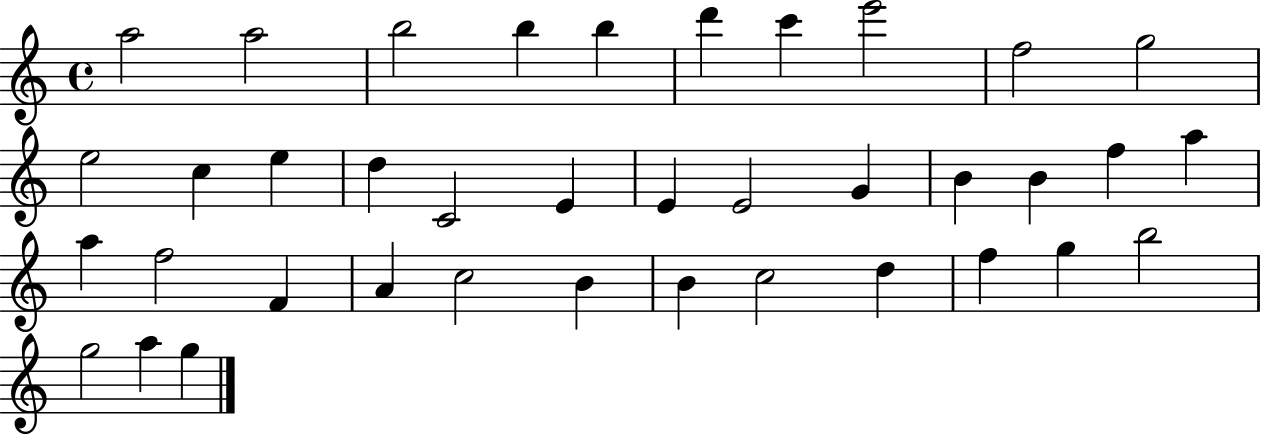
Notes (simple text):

A5/h A5/h B5/h B5/q B5/q D6/q C6/q E6/h F5/h G5/h E5/h C5/q E5/q D5/q C4/h E4/q E4/q E4/h G4/q B4/q B4/q F5/q A5/q A5/q F5/h F4/q A4/q C5/h B4/q B4/q C5/h D5/q F5/q G5/q B5/h G5/h A5/q G5/q